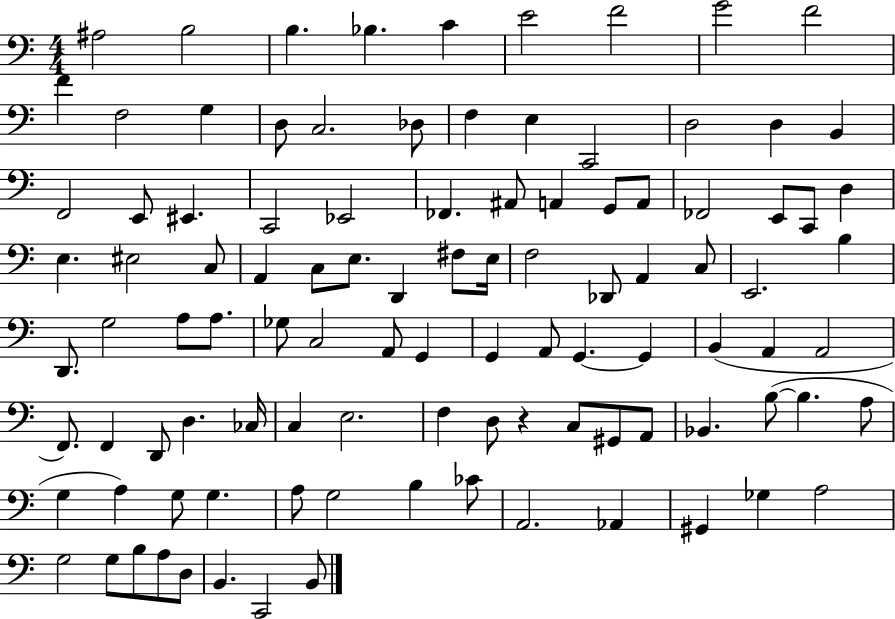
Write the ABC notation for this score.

X:1
T:
M:4/4
L:1/8
K:C clef=bass
^A,4 B,4 | B,3 _B,3 C2 | E4 F4 | G4 F4 |
F2 F,4 G,2 | D, C,6 _D, | F,2 E,2 C,,4 | D,4 D,2 B,,2 |
F,,4 E,, ^E,,3 | C,,4 _E,,4 | _F,,3 ^A,, =A,,2 G,, =A,, | _F,,4 E,, C,, D,2 |
E,3 ^E,4 C, | A,,2 C, E,3/2 D,,2 ^F, E,/2 | F,4 _D,, A,,2 C, | E,,6 B,2 |
D,,3/2 G,4 A, A,3/2 | _G, C,4 A,, =G,,2 | G,,2 A,, G,,3- G,,2 | (B,,2 A,,2 A,,4 |
F,,3/2) F,,2 D,, D,3 _C,/2 | C,2 E,6 | F,2 D, z2 C, ^G,, A,, | _B,,3 (=B,- =B,3 A, |
G,2 A,2) G, G,3 | A, G,4 B,2 _C | A,,6 _A,,2 | ^G,,2 _G,2 A,4 |
G,4 G, B, A, D, | B,,3 C,,4 B,, |]